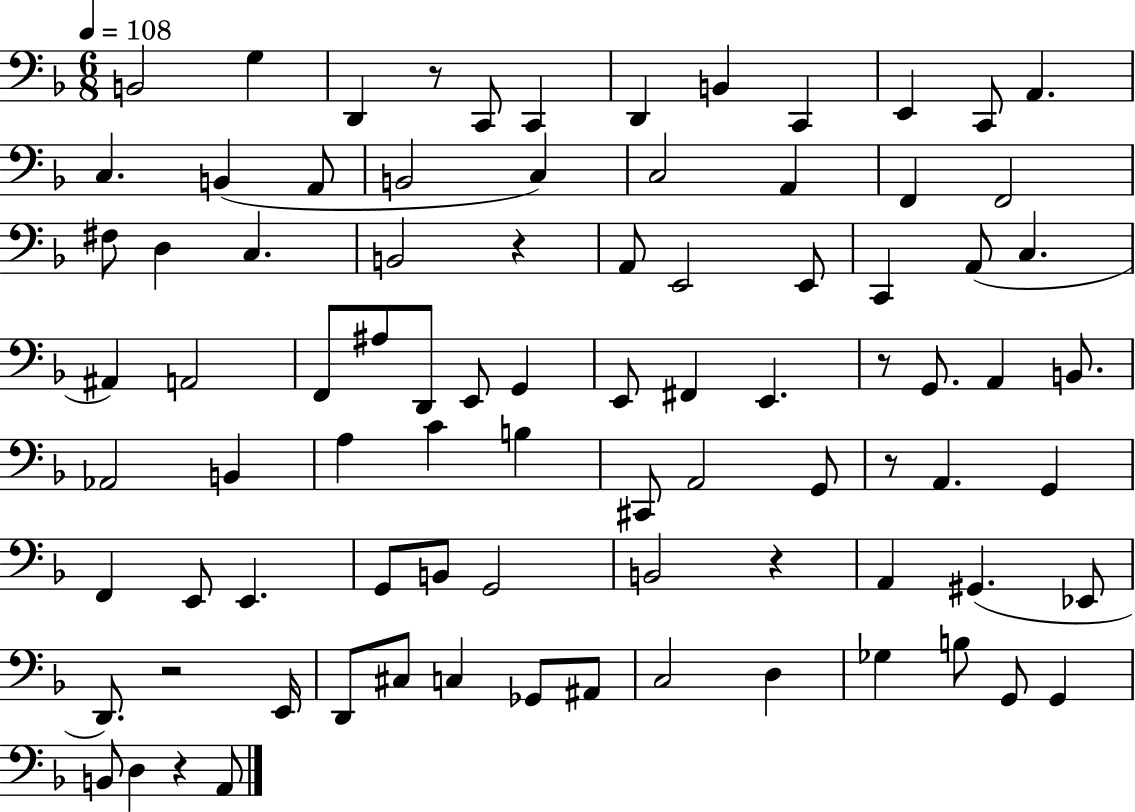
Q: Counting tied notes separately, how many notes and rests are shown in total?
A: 86